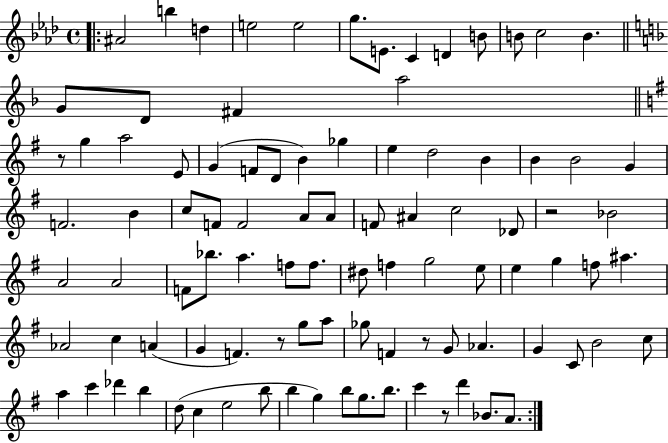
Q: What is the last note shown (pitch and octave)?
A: A4